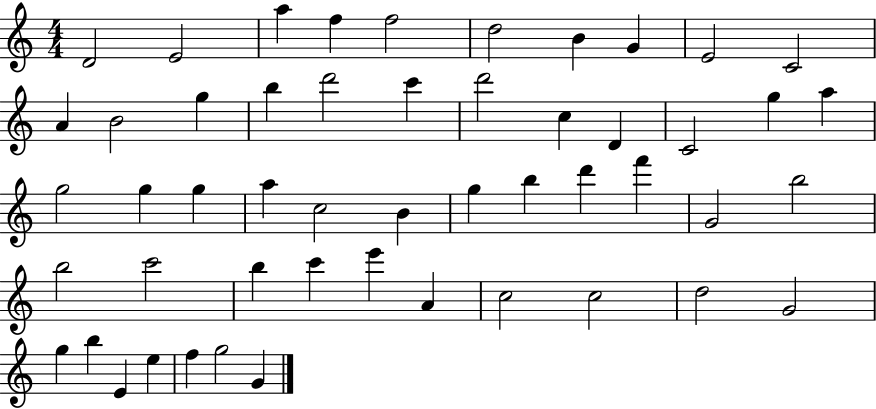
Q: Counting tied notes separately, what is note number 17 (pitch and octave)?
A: D6